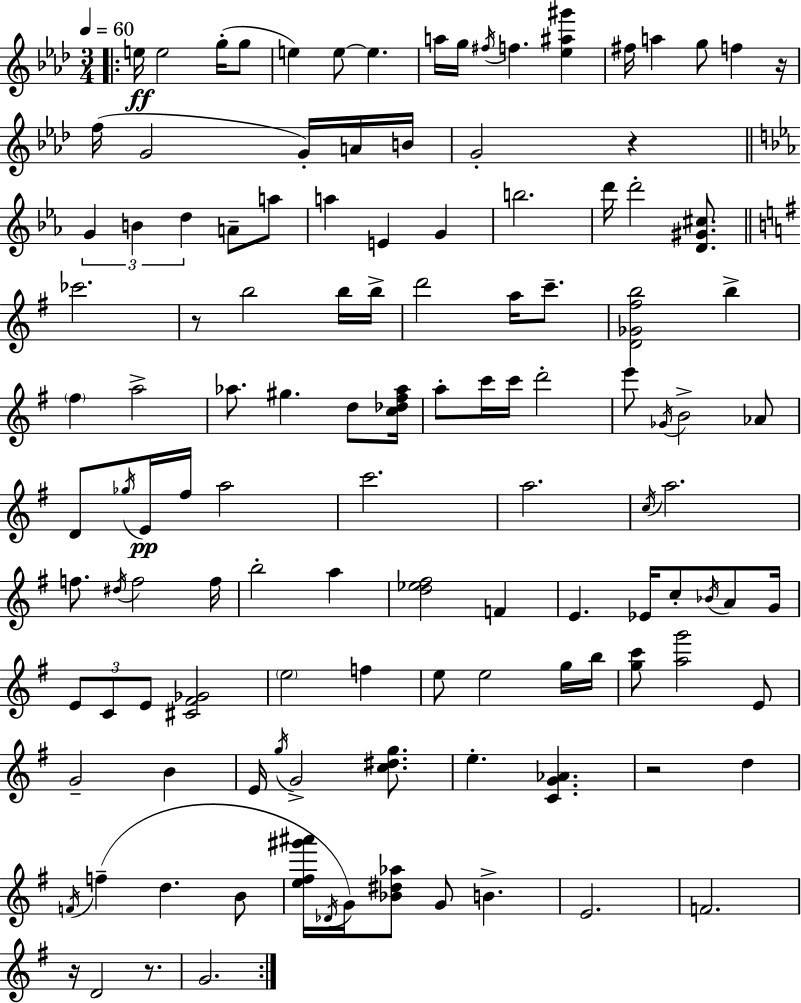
X:1
T:
M:3/4
L:1/8
Q:1/4=60
K:Ab
|: !ff!=e/2 =e4 (.g/2 g | =e2) =e- =e3 | =a/2 g/2 {/^f/2} =f3 [e^a^g']2 | ^f/2 =a2 g =f2 z/2 |
(f/2 G4 .G/2) =A/2 =B/2 | .G4 z2 ||
K:Cm
(3G2 =B2 d2 !tenuto!=A =a | =a2 =E2 G2 | =b6 | d'/2 .d'4 [D^G^c]3/2 ||
K:Em
_c'6 | z b4 b/2 !accent!b/2 | d'4 a/2 !tenuto!c'3/2 | [D_Gfb]4 !accent!b2 |
f2 !accent!a4 | _a3/2 ^g3 d [c_df_a]/2 | .a c'/2 c'/2 .d'4 | e' {/_G/2} !accent!B4 _A |
D {/_g/2} !pp!E/2 f/2 a4 | c'6 | a6 | {/c/2} a6 |
=f3/2 {/^d/2} =f4 =f/2 | .b4 a2 | [d_ef]4 =F2 | E3 _E/2 .c {/_B/2} A G/2 |
(3E C E [^CF_G]4 | e4 =f2 | e e4 g/2 b/2 | [gc'] [ag']4 E |
!tenuto!G4 B2 | E/2 {/g/2} !accent!G4 [c^dg]3/2 | .e3 [CG_A]3 | z4 d2 |
{/=F/2} (!tenuto!=f2 d3 B | [ef^g'^a']/2 {/_D/2} =G/2) [_B^d_a] =G !accent!=B3 | E6 | =F6 |
z/2 D4 z3/2 | G6 :|